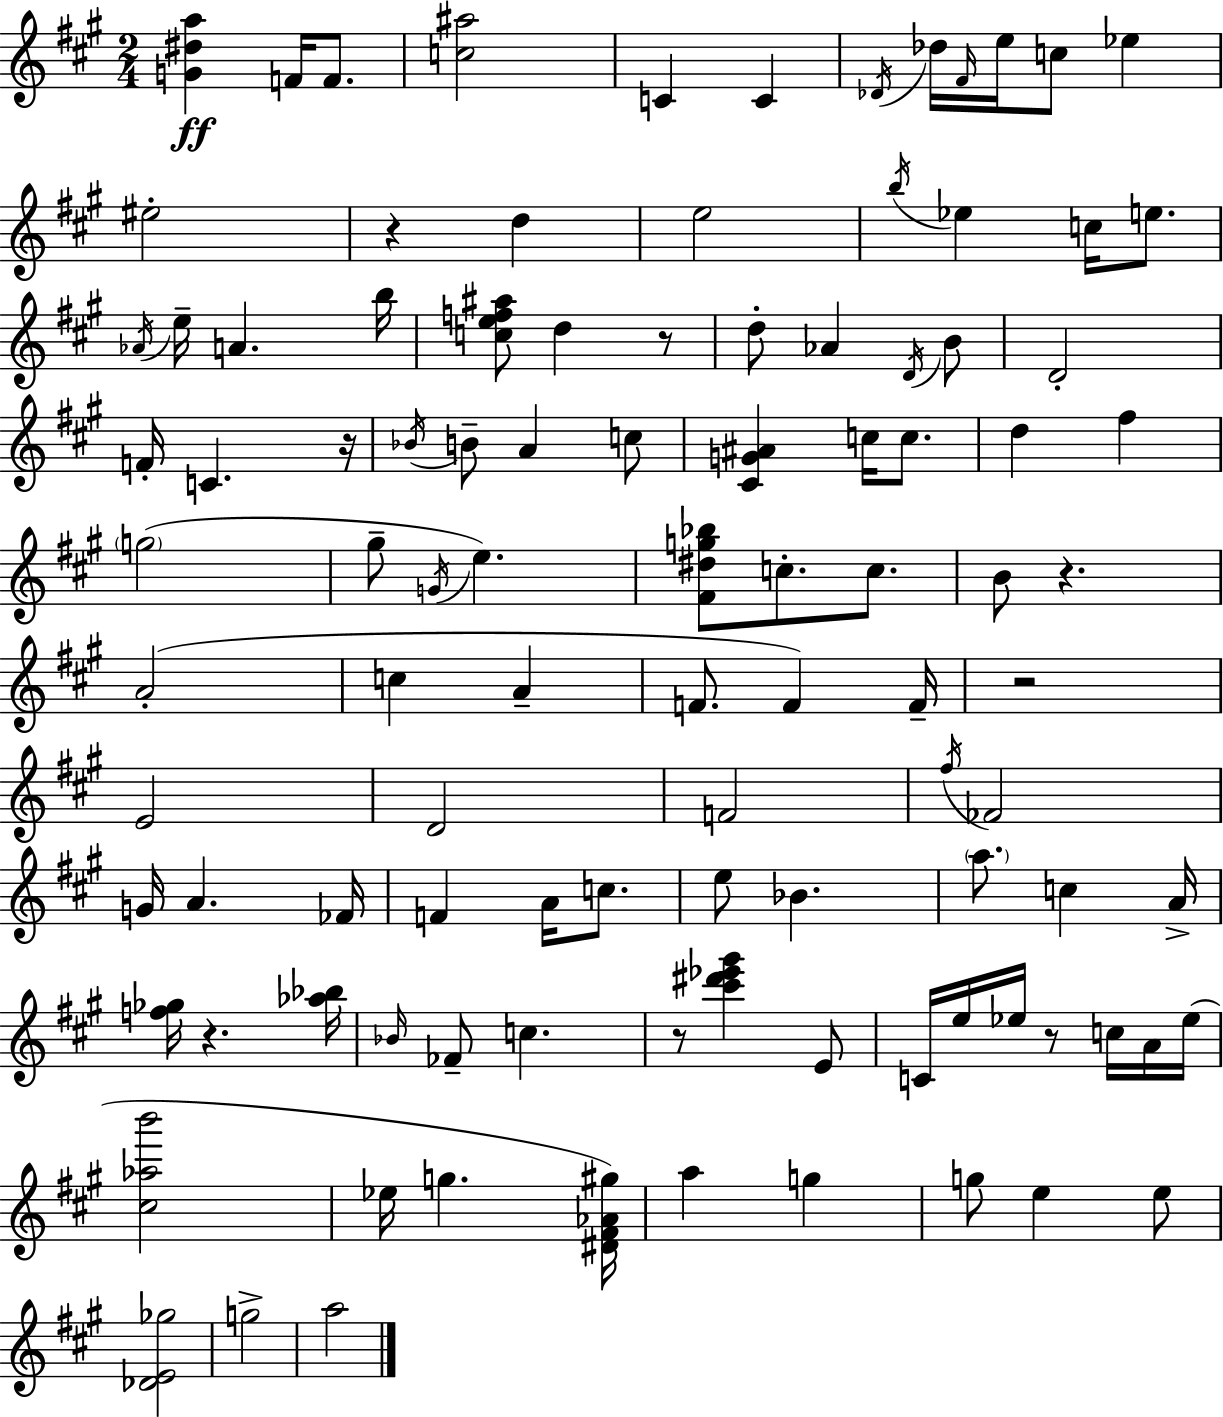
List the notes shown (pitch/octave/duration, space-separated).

[G4,D#5,A5]/q F4/s F4/e. [C5,A#5]/h C4/q C4/q {Db4/s} Db5/s {F#4/s} E5/s C5/e Eb5/q E#5/h R/q D5/q E5/h {B5/s} Eb5/q C5/s E5/e. {Ab4/s} E5/s A4/q. B5/s [C5,E5,F5,A#5]/e D5/q R/e D5/e Ab4/q {D4/s} B4/e D4/h F4/s C4/q. R/s {Bb4/s} B4/e A4/q C5/e [C#4,G4,A#4]/q C5/s C5/e. D5/q F#5/q G5/h G#5/e {G4/s} E5/q. [F#4,D#5,G5,Bb5]/e C5/e. C5/e. B4/e R/q. A4/h C5/q A4/q F4/e. F4/q F4/s R/h E4/h D4/h F4/h {F#5/s} Fb4/h G4/s A4/q. Fb4/s F4/q A4/s C5/e. E5/e Bb4/q. A5/e. C5/q A4/s [F5,Gb5]/s R/q. [Ab5,Bb5]/s {Bb4/s} Fb4/e C5/q. R/e [C#6,D#6,Eb6,G#6]/q E4/e C4/s E5/s Eb5/s R/e C5/s A4/s Eb5/s [C#5,Ab5,B6]/h Eb5/s G5/q. [D#4,F#4,Ab4,G#5]/s A5/q G5/q G5/e E5/q E5/e [Db4,E4,Gb5]/h G5/h A5/h